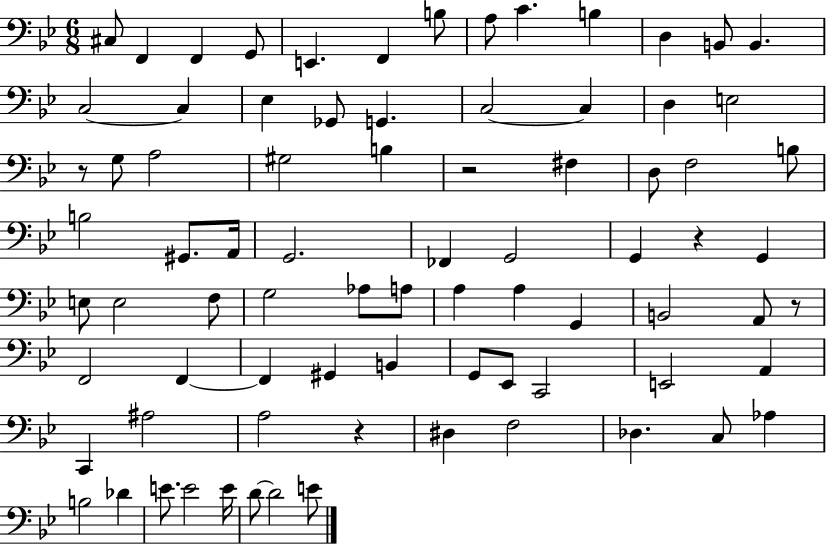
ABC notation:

X:1
T:
M:6/8
L:1/8
K:Bb clef=bass
^C, F,,2 F,,2 G,, | =E,,3 F,,2 =B, | A, C3 =B,2 | D,2 =B,, =B,,3 |
C,4- C,2 | E,2 _G,, =G,,3 | C,4- C,2 | D,2 =E,4 |
z G, A,4 | ^G,4 =B,2 | z4 ^F,2 | D, F,4 =B, |
=B,4 ^G,,3/2 A,,/2 | G,,6 | _F,,2 G,,4 | G,,2 z2 G,,2 |
=E, =E,4 F, | G,4 _A, =A, | A,2 A,2 G,,2 | =B,,4 A,, z |
F,,4 F,,2- | F,,2 ^G,,2 =B,,2 | G,, E,, C,,4 | =E,,4 A,,2 |
C,,2 ^A,4 | A,4 z2 | ^D,2 F,4 | _D,3 C, _A,2 |
=B,4 _D2 | =E3/2 =E4 =E/2 | D- D4 =E |]